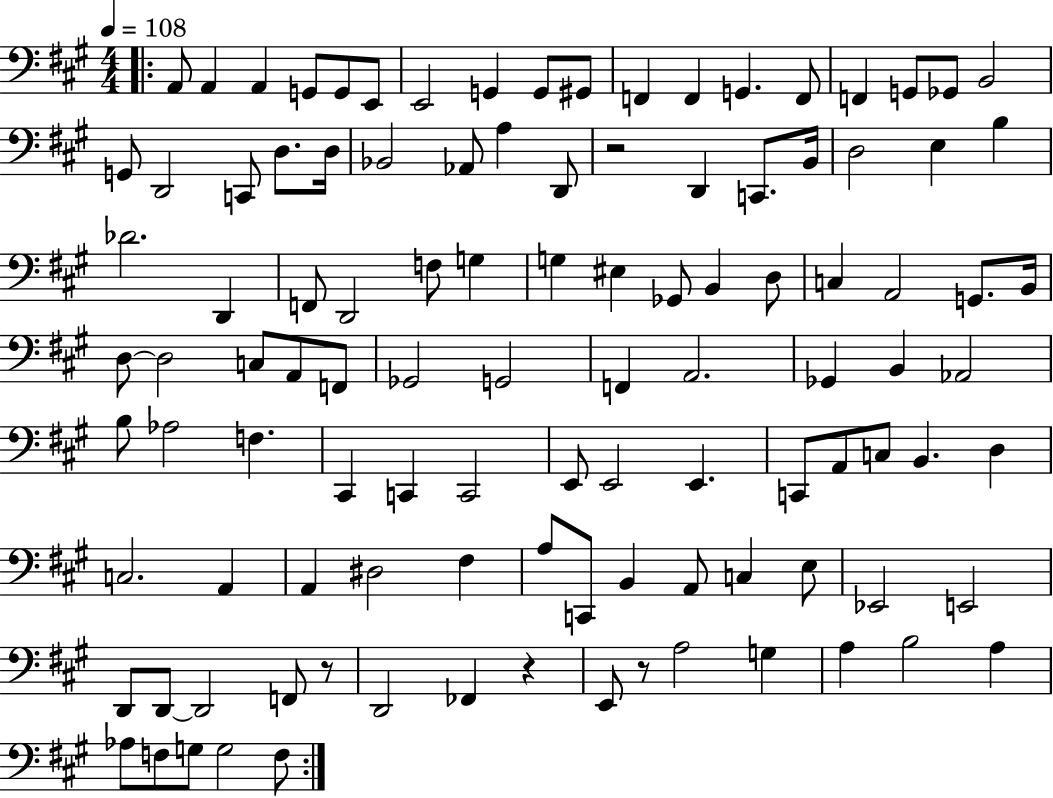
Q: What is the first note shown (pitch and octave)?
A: A2